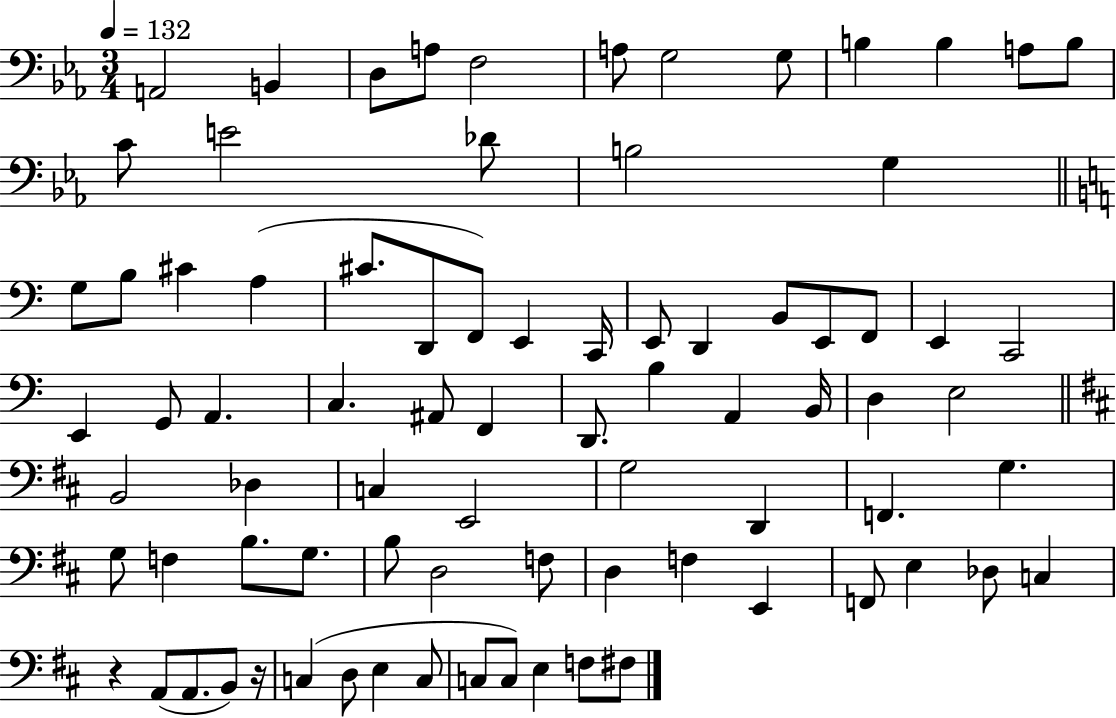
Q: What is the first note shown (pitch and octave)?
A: A2